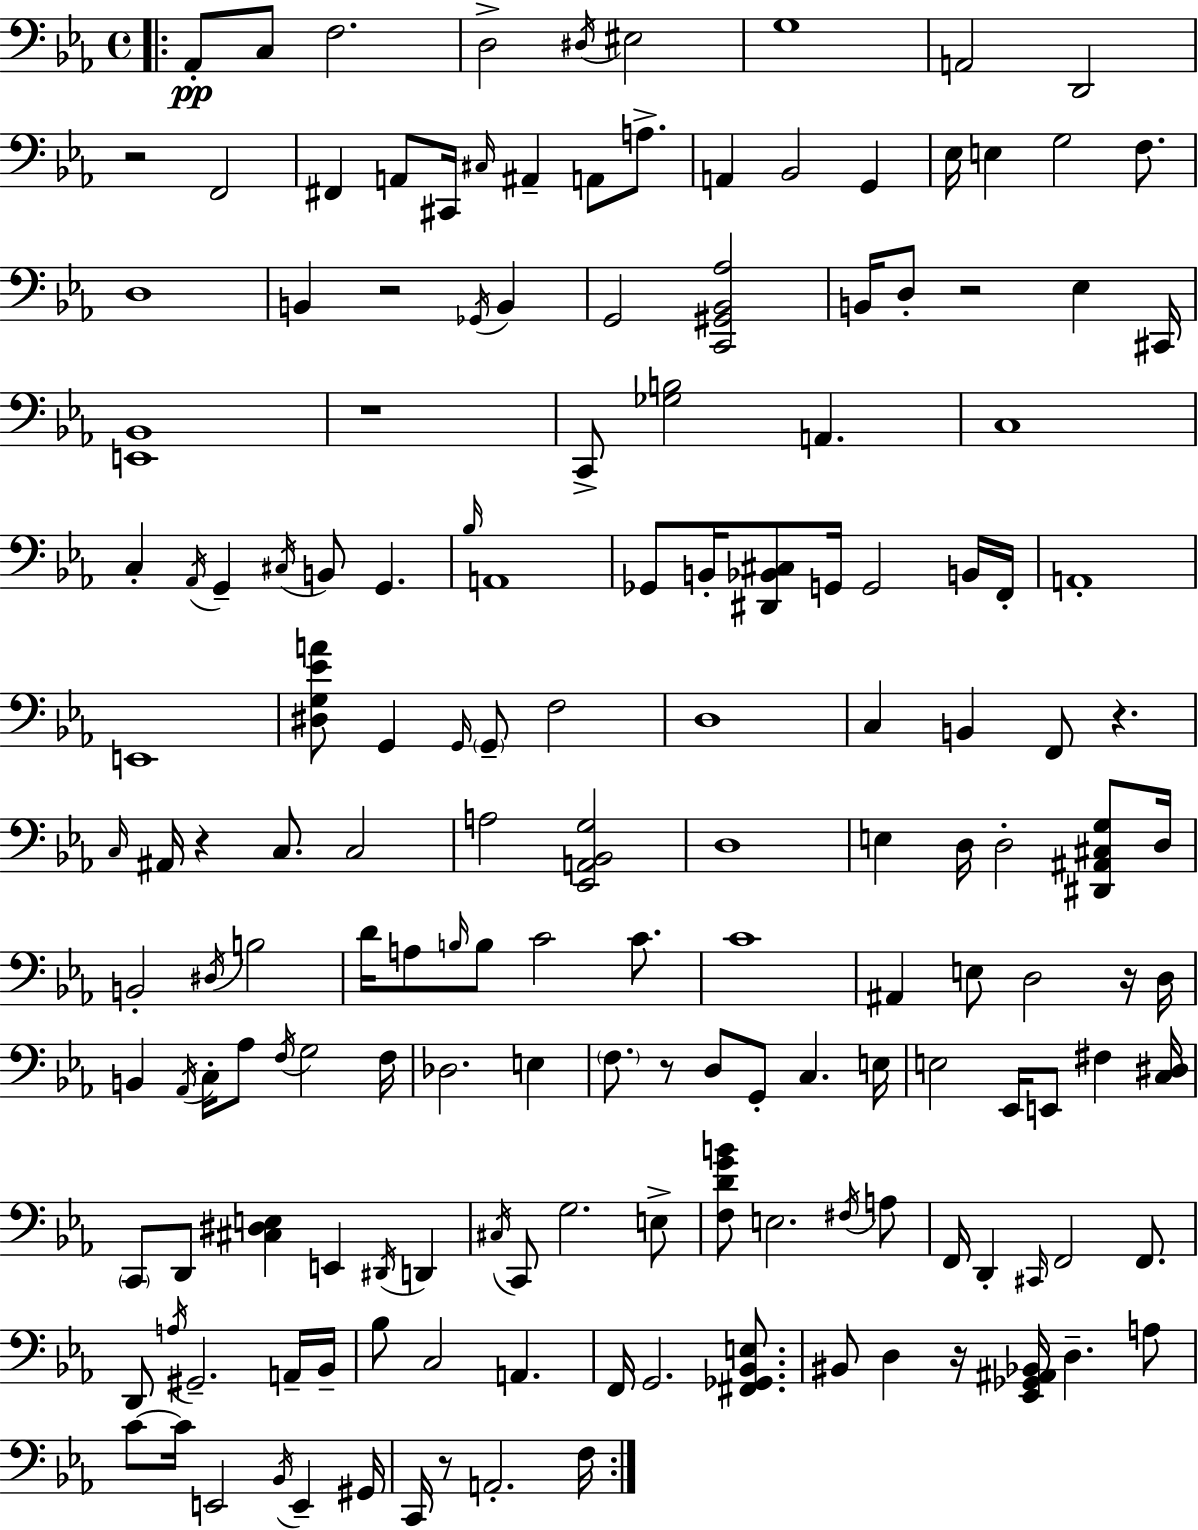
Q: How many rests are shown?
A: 10